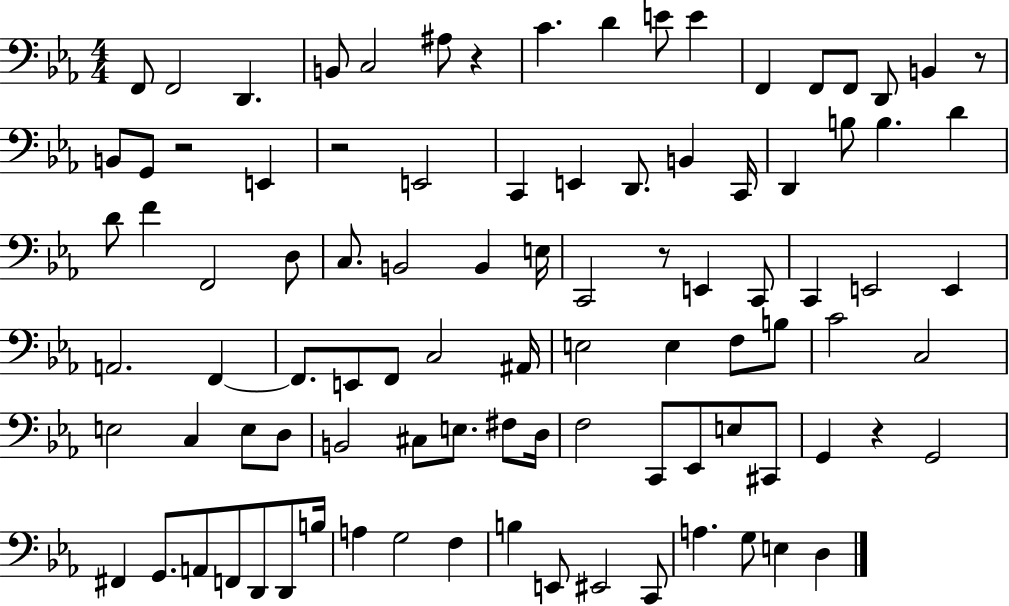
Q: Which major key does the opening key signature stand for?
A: Eb major